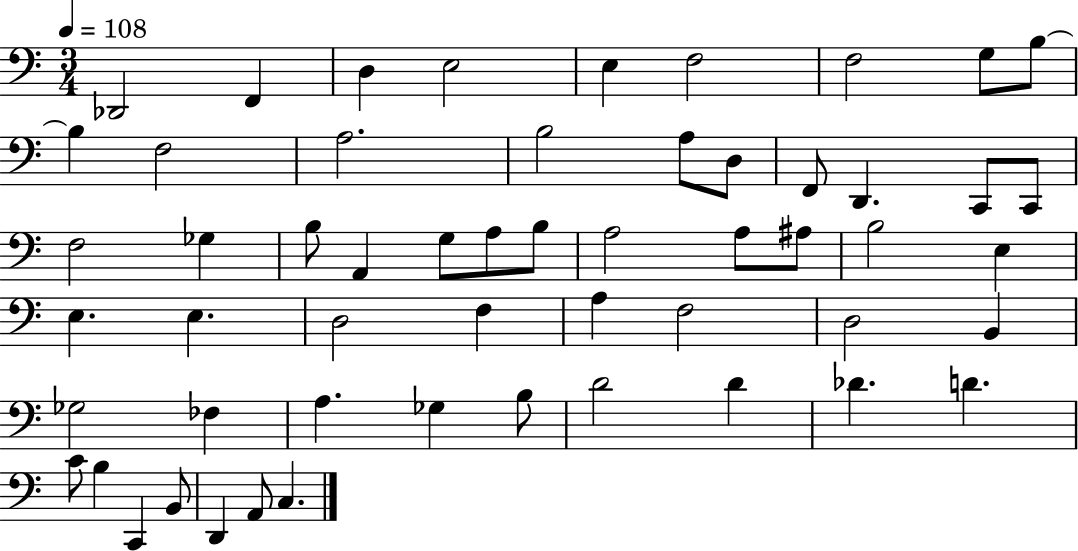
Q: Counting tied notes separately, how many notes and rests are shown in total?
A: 55